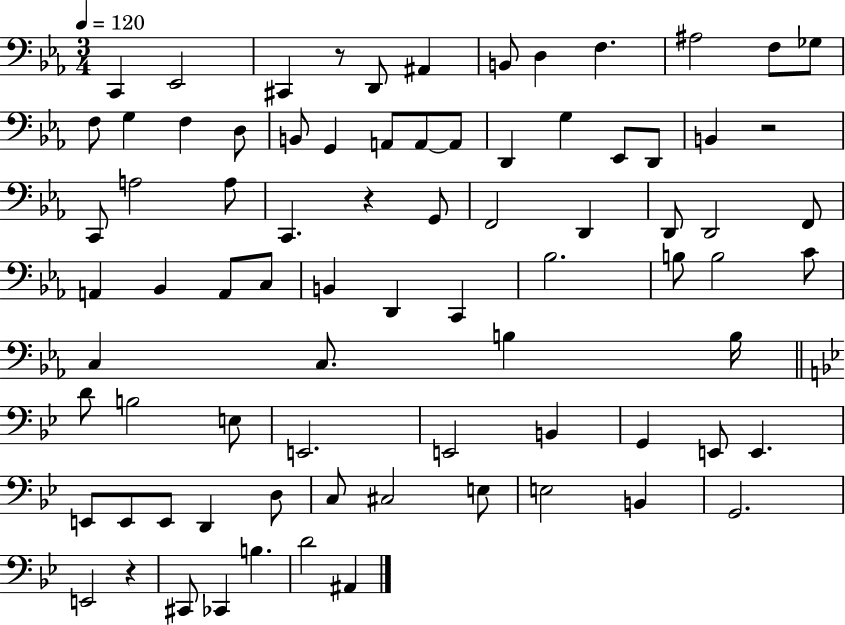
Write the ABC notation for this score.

X:1
T:
M:3/4
L:1/8
Q:1/4=120
K:Eb clef=bass
C,,2 E,,4 | ^C,,2 z D,, ^A,,2 | =B,, D,2 F,3 | ^A,4 F, _G, |
F, G,2 F,2 D, | =B,, G,,2 =A,, =A,,- =A,, | D,,2 G,2 E,, D,, | =B,,2 z4 |
C,, =A,4 =A, | C,,3 z2 G,, | F,,4 D,,2 | D,, D,,4 F,, |
=A,,2 B,,2 =A,, C, | =B,,2 D,,2 C,,2 | B,6 | =B, =B,4 C |
C,2 C,3/2 =B,2 =B,/2 ||
K:Gm clef=bass
D =B,4 =E, | =E,,6 | =E,,4 =B,,2 | G,,2 =E,, =E,,3 |
=E,, =E,, =E,, D,,2 D, | C, ^C,4 =E, | =E,4 =B,,2 | G,,6 |
=E,,4 z2 | ^C,, _C,,2 =B,3 | D4 ^A,,2 |]